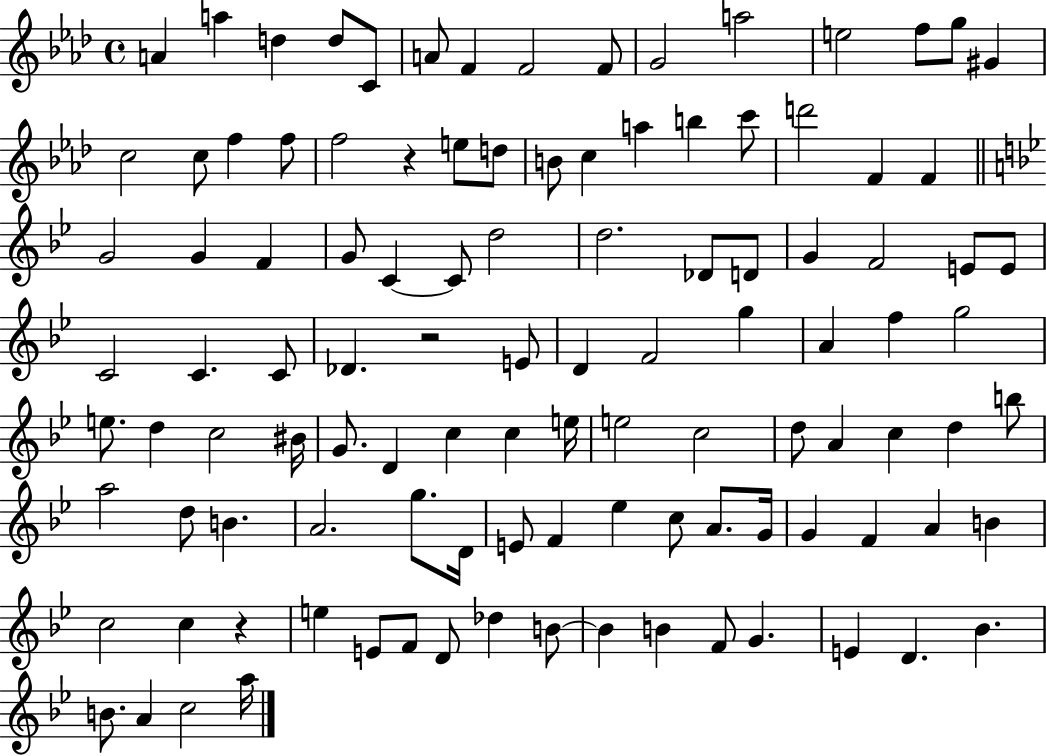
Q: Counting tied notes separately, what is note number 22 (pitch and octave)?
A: D5